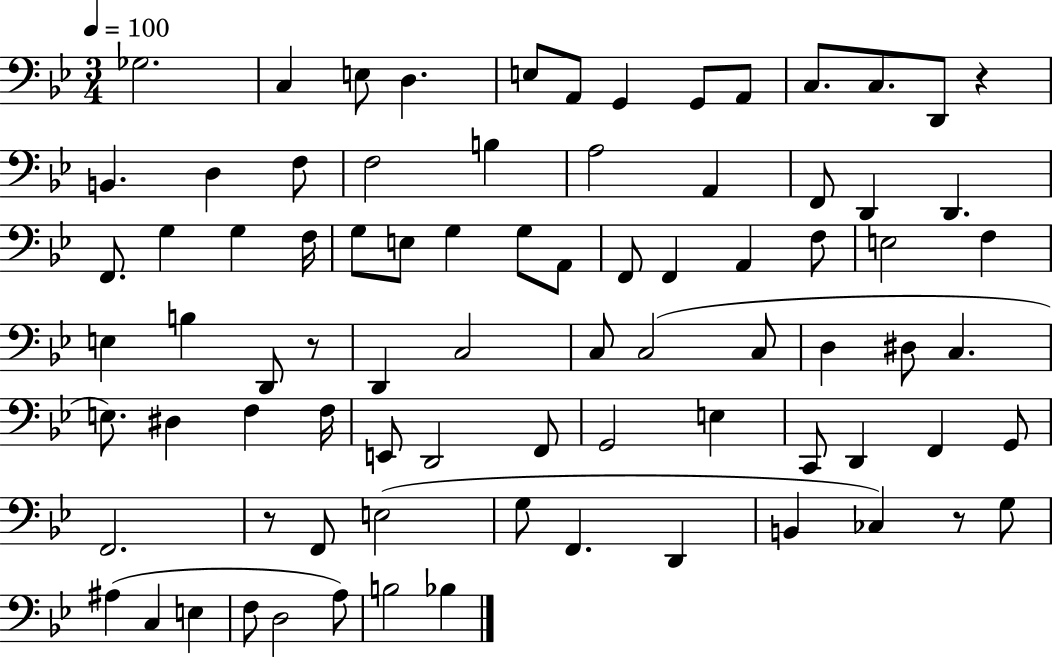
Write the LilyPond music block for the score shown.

{
  \clef bass
  \numericTimeSignature
  \time 3/4
  \key bes \major
  \tempo 4 = 100
  ges2. | c4 e8 d4. | e8 a,8 g,4 g,8 a,8 | c8. c8. d,8 r4 | \break b,4. d4 f8 | f2 b4 | a2 a,4 | f,8 d,4 d,4. | \break f,8. g4 g4 f16 | g8 e8 g4 g8 a,8 | f,8 f,4 a,4 f8 | e2 f4 | \break e4 b4 d,8 r8 | d,4 c2 | c8 c2( c8 | d4 dis8 c4. | \break e8.) dis4 f4 f16 | e,8 d,2 f,8 | g,2 e4 | c,8 d,4 f,4 g,8 | \break f,2. | r8 f,8 e2( | g8 f,4. d,4 | b,4 ces4) r8 g8 | \break ais4( c4 e4 | f8 d2 a8) | b2 bes4 | \bar "|."
}